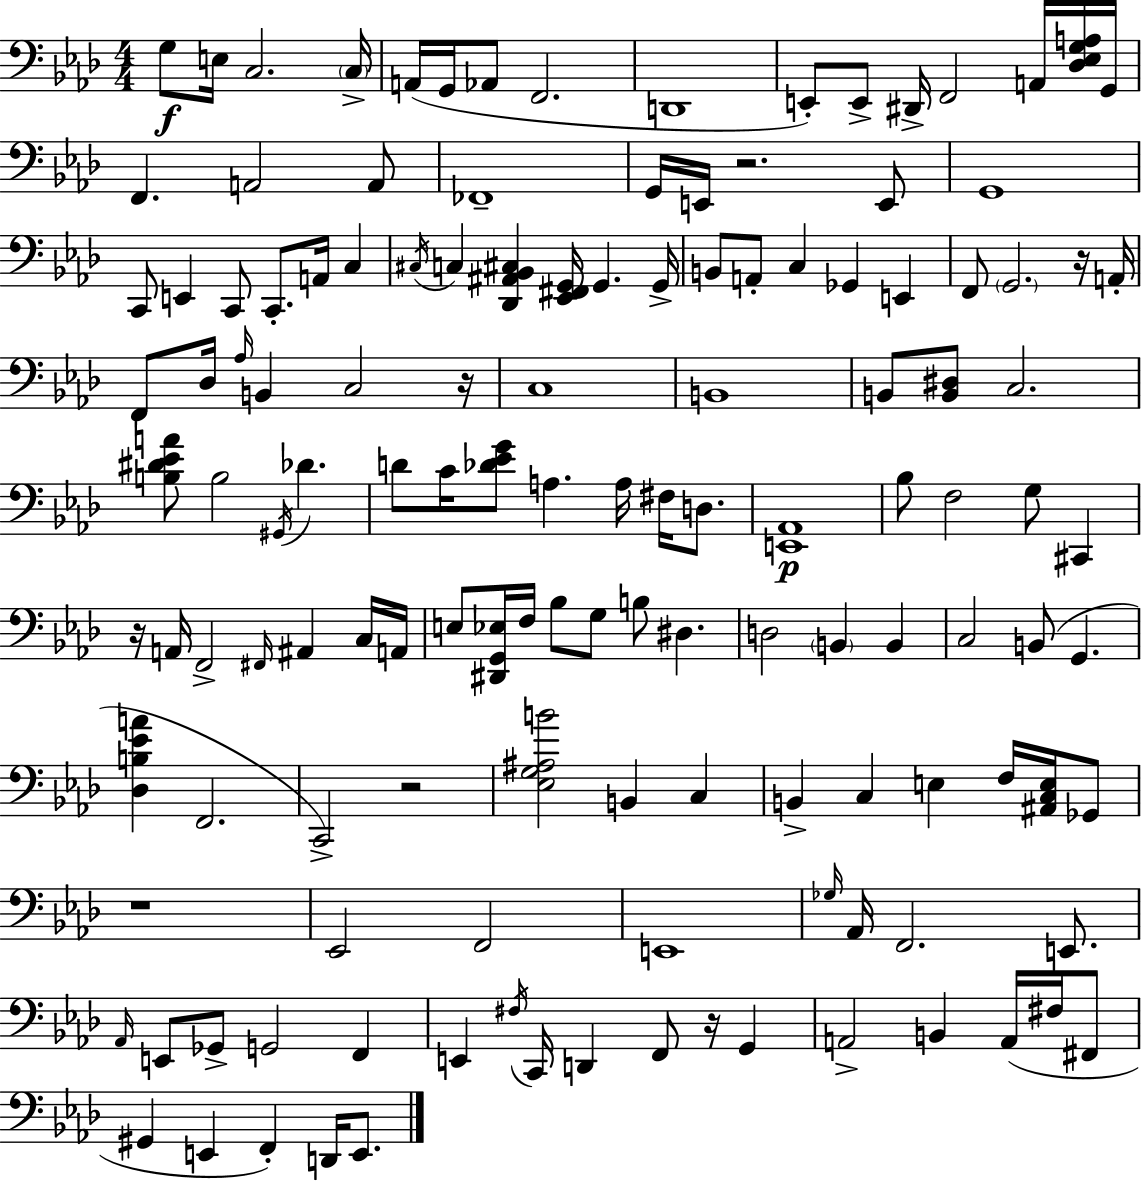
G3/e E3/s C3/h. C3/s A2/s G2/s Ab2/e F2/h. D2/w E2/e E2/e D#2/s F2/h A2/s [Db3,Eb3,G3,A3]/s G2/s F2/q. A2/h A2/e Fb2/w G2/s E2/s R/h. E2/e G2/w C2/e E2/q C2/e C2/e. A2/s C3/q {C#3/s} C3/q [Db2,A#2,Bb2,C#3]/q [Eb2,F#2,G2]/s G2/q. G2/s B2/e A2/e C3/q Gb2/q E2/q F2/e G2/h. R/s A2/s F2/e Db3/s {Ab3/s} B2/q C3/h R/s C3/w B2/w B2/e [B2,D#3]/e C3/h. [B3,D#4,Eb4,A4]/e B3/h {G#2/s} Db4/q. D4/e C4/s [Db4,Eb4,G4]/e A3/q. A3/s F#3/s D3/e. [E2,Ab2]/w Bb3/e F3/h G3/e C#2/q R/s A2/s F2/h {F#2/s} A#2/q C3/s A2/s E3/e [D#2,G2,Eb3]/s F3/s Bb3/e G3/e B3/e D#3/q. D3/h B2/q B2/q C3/h B2/e G2/q. [Db3,B3,Eb4,A4]/q F2/h. C2/h R/h [Eb3,G3,A#3,B4]/h B2/q C3/q B2/q C3/q E3/q F3/s [A#2,C3,E3]/s Gb2/e R/w Eb2/h F2/h E2/w {Gb3/s} Ab2/s F2/h. E2/e. {Ab2/s} E2/e Gb2/e G2/h F2/q E2/q {F#3/s} C2/s D2/q F2/e R/s G2/q A2/h B2/q A2/s F#3/s F#2/e G#2/q E2/q F2/q D2/s E2/e.